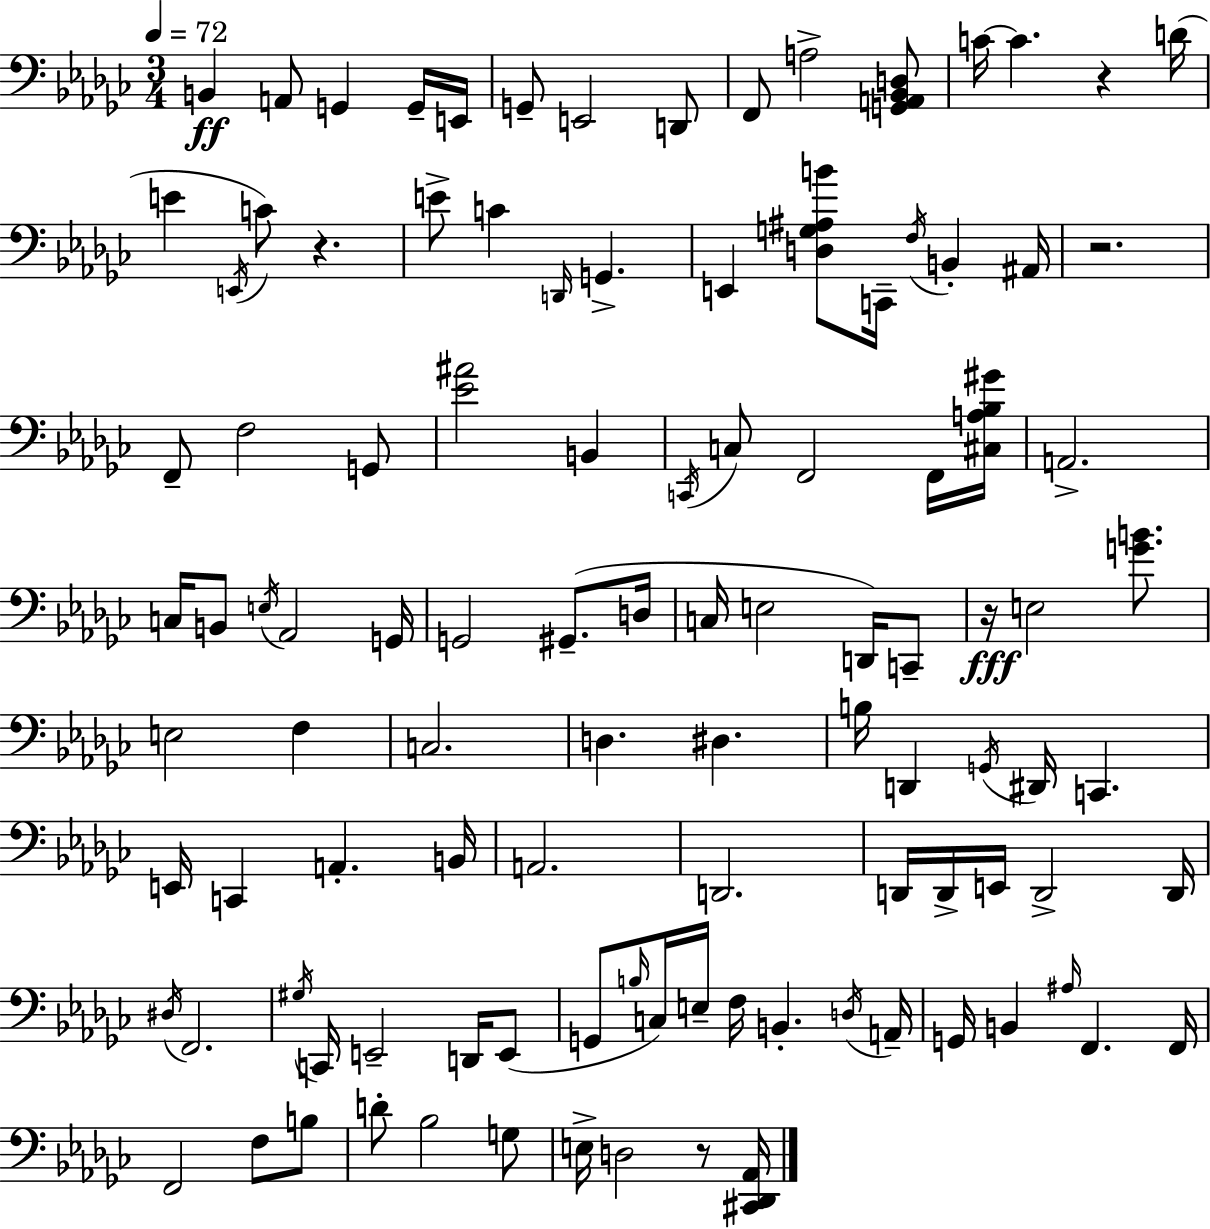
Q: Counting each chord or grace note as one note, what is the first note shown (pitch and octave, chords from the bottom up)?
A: B2